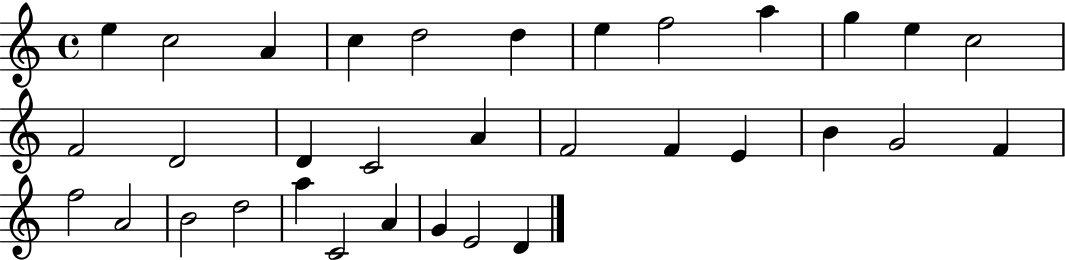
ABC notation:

X:1
T:
M:C
L:1/8
K:C
e2 c4 A2 | c2 d4 d2 | e2 f4 a2 | g2 e2 c4 |
F4 D4 | D2 C4 A2 | F4 F2 E2 | B2 G4 F2 |
f4 A4 | B4 d4 | a2 C4 A2 | G2 E4 D2 |]